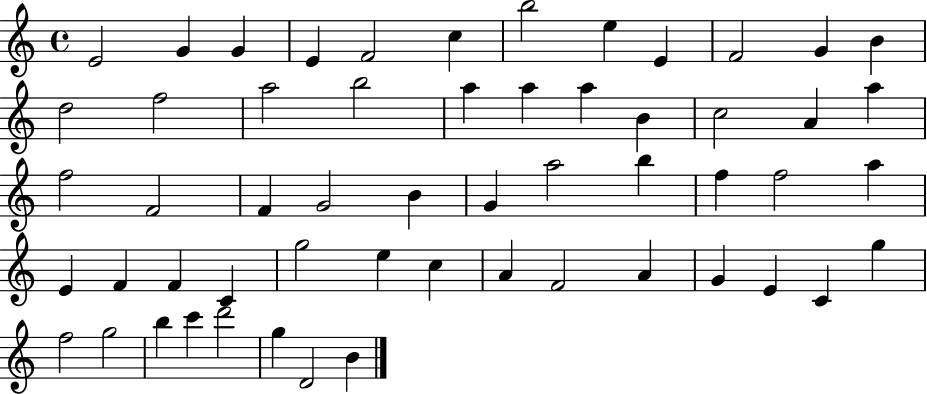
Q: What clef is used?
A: treble